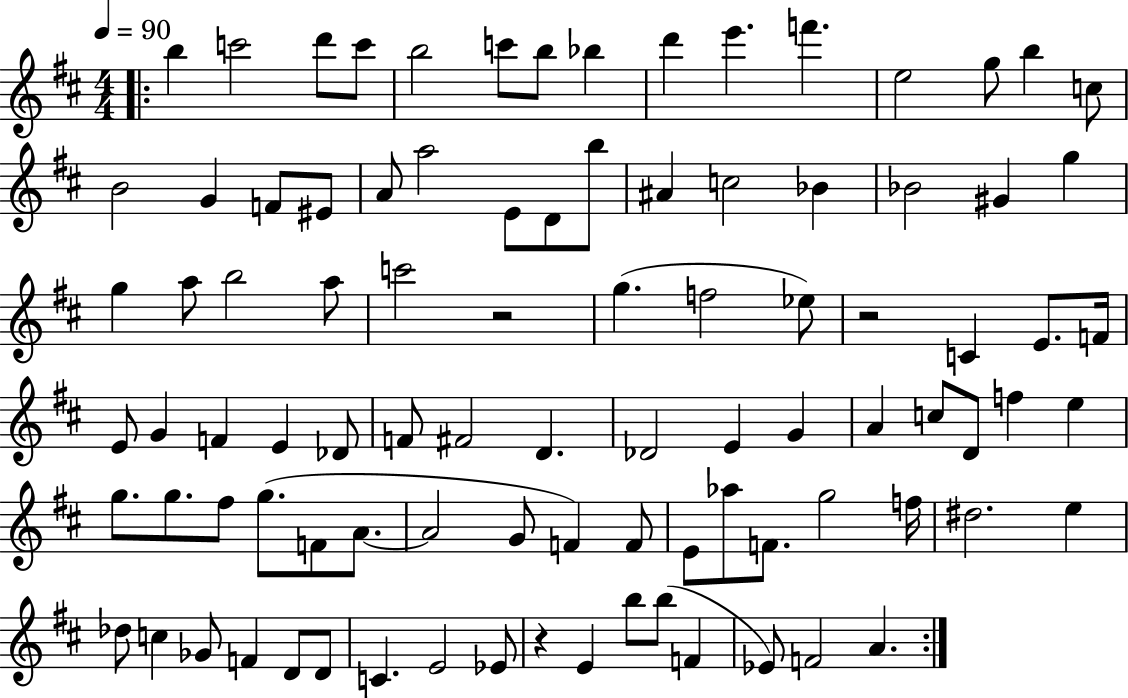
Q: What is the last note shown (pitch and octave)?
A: A4